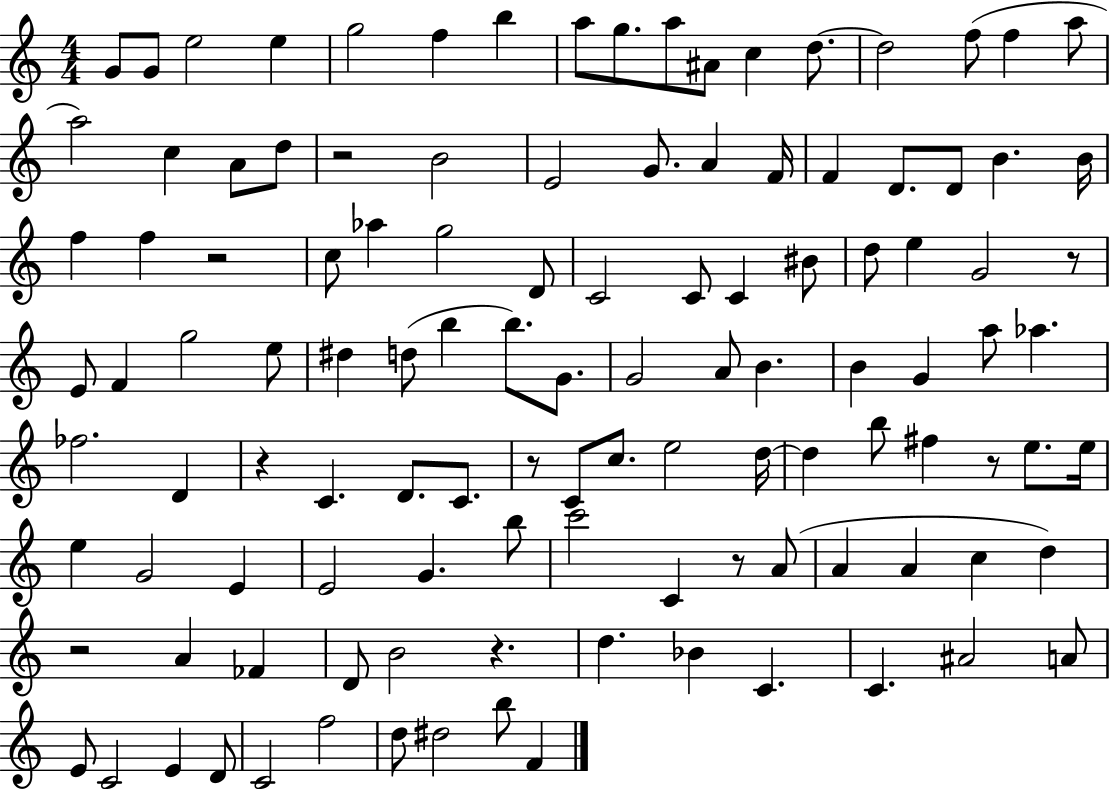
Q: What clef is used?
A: treble